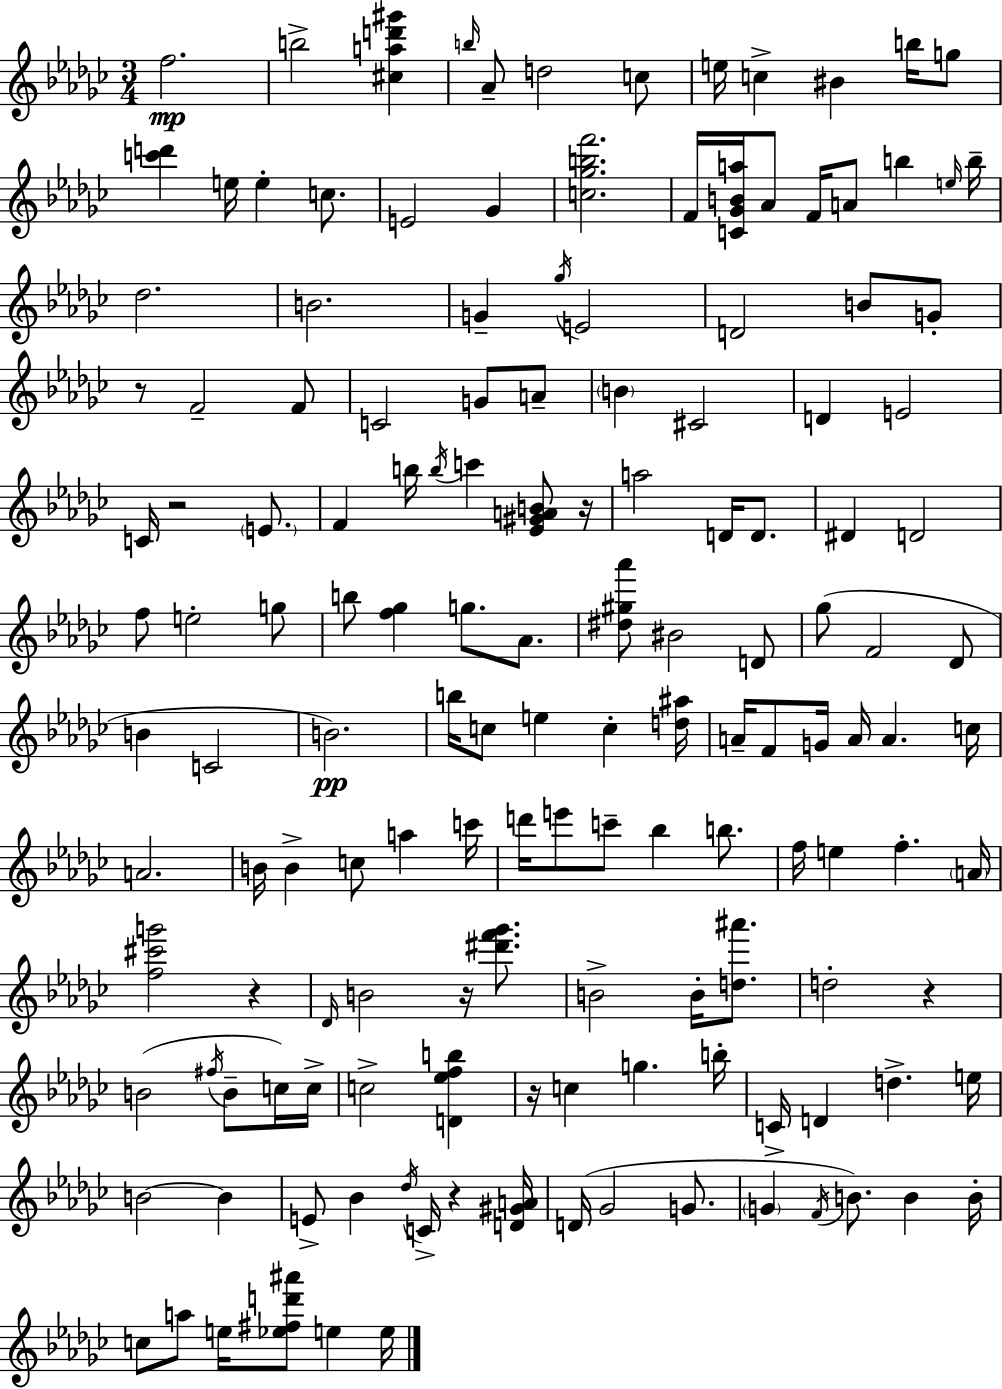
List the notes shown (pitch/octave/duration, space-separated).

F5/h. B5/h [C#5,A5,D6,G#6]/q {B5/s} Ab4/e D5/h C5/e E5/s C5/q B#4/q B5/s G5/e [C6,D6]/q E5/s E5/q C5/e. E4/h Gb4/q [C5,Gb5,B5,F6]/h. F4/s [C4,Gb4,B4,A5]/s Ab4/e F4/s A4/e B5/q {E5/s} B5/s Db5/h. B4/h. G4/q {Gb5/s} E4/h D4/h B4/e G4/e R/e F4/h F4/e C4/h G4/e A4/e B4/q C#4/h D4/q E4/h C4/s R/h E4/e. F4/q B5/s {B5/s} C6/q [Eb4,G#4,A4,B4]/e R/s A5/h D4/s D4/e. D#4/q D4/h F5/e E5/h G5/e B5/e [F5,Gb5]/q G5/e. Ab4/e. [D#5,G#5,Ab6]/e B#4/h D4/e Gb5/e F4/h Db4/e B4/q C4/h B4/h. B5/s C5/e E5/q C5/q [D5,A#5]/s A4/s F4/e G4/s A4/s A4/q. C5/s A4/h. B4/s B4/q C5/e A5/q C6/s D6/s E6/e C6/e Bb5/q B5/e. F5/s E5/q F5/q. A4/s [F5,C#6,G6]/h R/q {Db4/s} B4/h R/s [D#6,F6,Gb6]/e. B4/h B4/s [D5,A#6]/e. D5/h R/q B4/h {F#5/s} B4/e C5/s C5/s C5/h [D4,Eb5,F5,B5]/q R/s C5/q G5/q. B5/s C4/s D4/q D5/q. E5/s B4/h B4/q E4/e Bb4/q {Db5/s} C4/s R/q [D4,G#4,A4]/s D4/s Gb4/h G4/e. G4/q {F4/s} B4/e. B4/q B4/s C5/e A5/e E5/s [Eb5,F#5,D6,A#6]/e E5/q E5/s